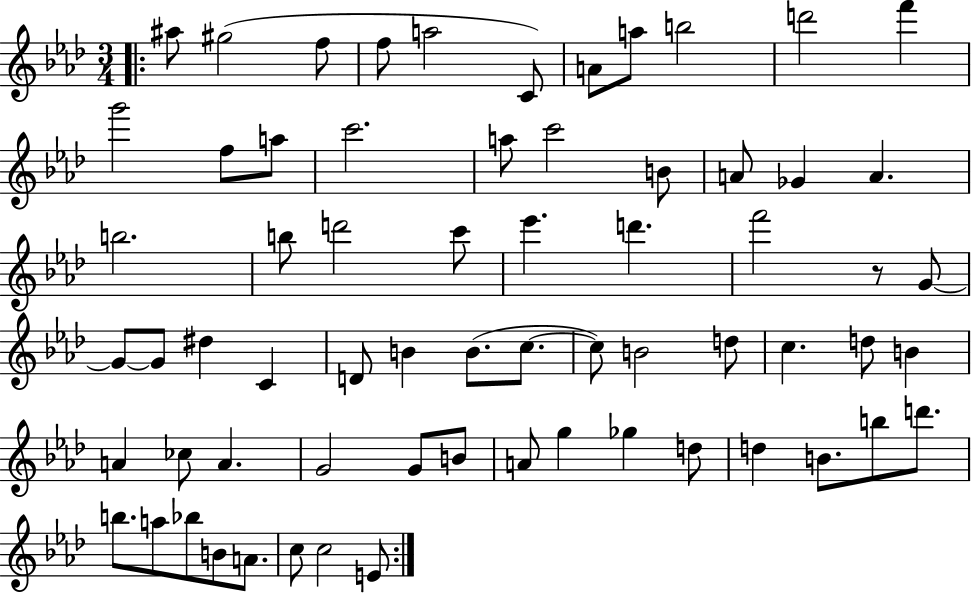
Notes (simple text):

A#5/e G#5/h F5/e F5/e A5/h C4/e A4/e A5/e B5/h D6/h F6/q G6/h F5/e A5/e C6/h. A5/e C6/h B4/e A4/e Gb4/q A4/q. B5/h. B5/e D6/h C6/e Eb6/q. D6/q. F6/h R/e G4/e G4/e G4/e D#5/q C4/q D4/e B4/q B4/e. C5/e. C5/e B4/h D5/e C5/q. D5/e B4/q A4/q Cb5/e A4/q. G4/h G4/e B4/e A4/e G5/q Gb5/q D5/e D5/q B4/e. B5/e D6/e. B5/e. A5/e Bb5/e B4/e A4/e. C5/e C5/h E4/e